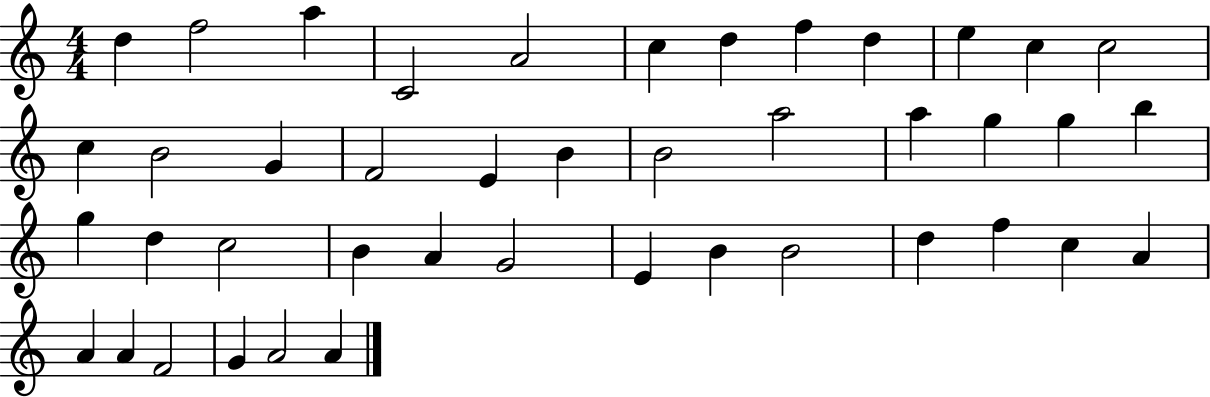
D5/q F5/h A5/q C4/h A4/h C5/q D5/q F5/q D5/q E5/q C5/q C5/h C5/q B4/h G4/q F4/h E4/q B4/q B4/h A5/h A5/q G5/q G5/q B5/q G5/q D5/q C5/h B4/q A4/q G4/h E4/q B4/q B4/h D5/q F5/q C5/q A4/q A4/q A4/q F4/h G4/q A4/h A4/q